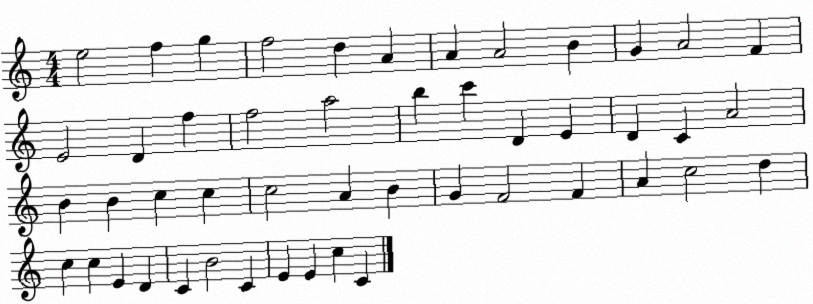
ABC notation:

X:1
T:
M:4/4
L:1/8
K:C
e4 f2 g2 | f4 d2 A2 | A2 A4 B2 | G2 A4 F2 |
E4 D2 f2 | f4 a4 | b2 c'2 D2 E2 | D2 C2 A4 |
B2 B2 c2 c2 | c4 A2 B2 | G2 F4 F2 | A2 c4 d2 |
c2 c2 E2 D2 | C2 B4 C2 | E2 E2 c2 C2 |]